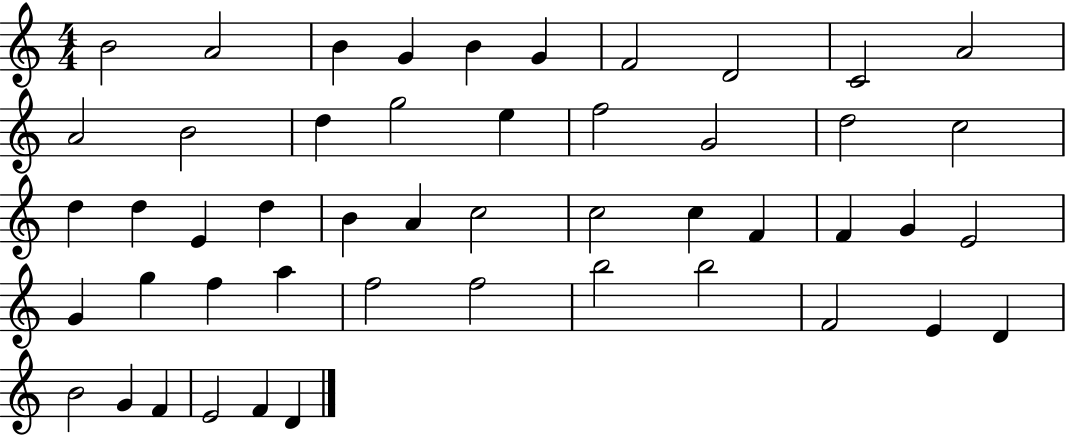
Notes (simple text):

B4/h A4/h B4/q G4/q B4/q G4/q F4/h D4/h C4/h A4/h A4/h B4/h D5/q G5/h E5/q F5/h G4/h D5/h C5/h D5/q D5/q E4/q D5/q B4/q A4/q C5/h C5/h C5/q F4/q F4/q G4/q E4/h G4/q G5/q F5/q A5/q F5/h F5/h B5/h B5/h F4/h E4/q D4/q B4/h G4/q F4/q E4/h F4/q D4/q